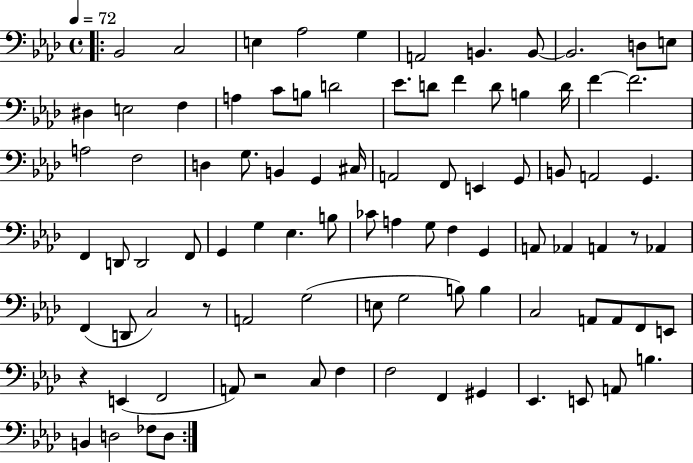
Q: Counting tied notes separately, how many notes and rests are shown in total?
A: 91